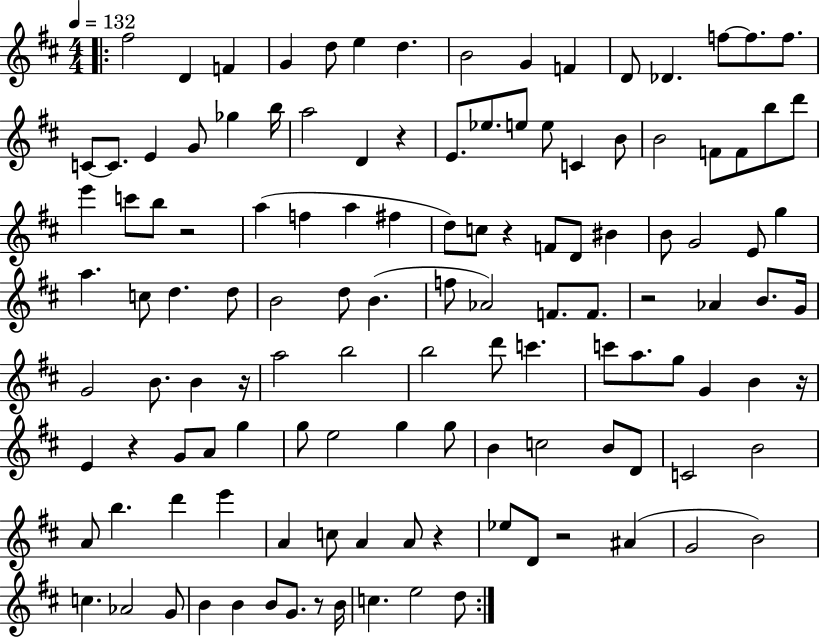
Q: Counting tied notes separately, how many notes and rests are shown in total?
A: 125